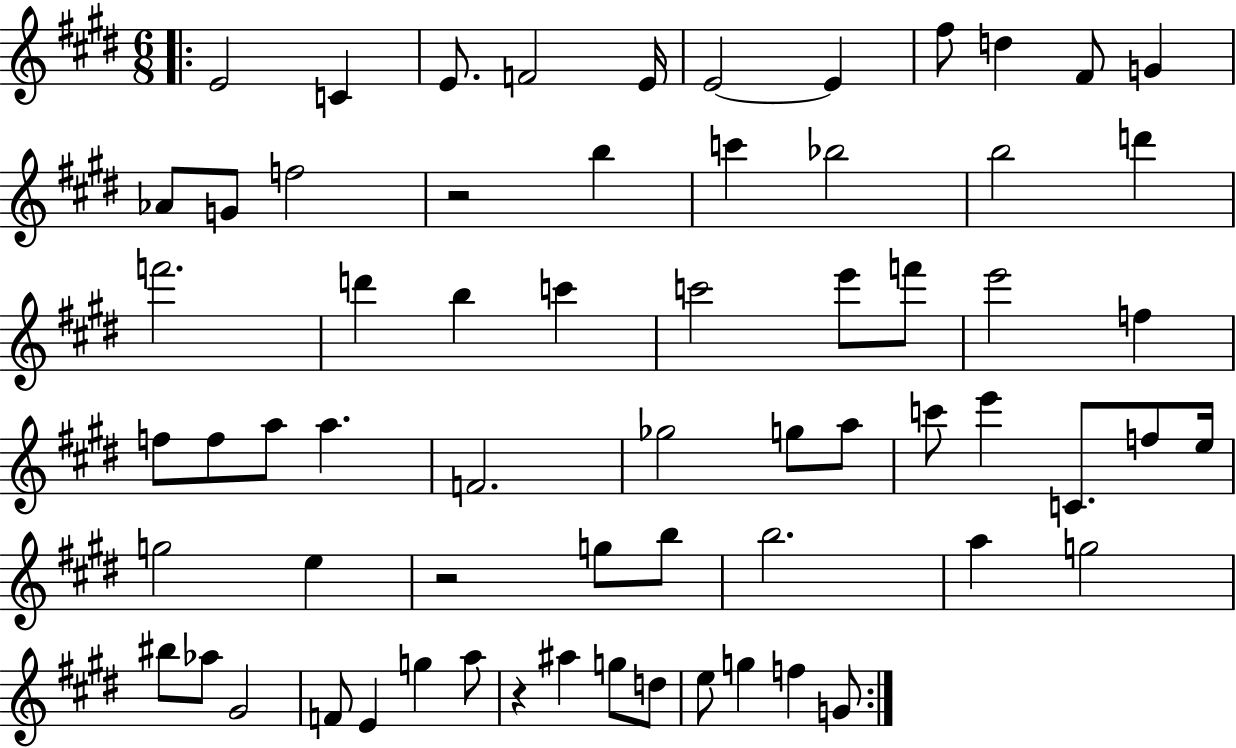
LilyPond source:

{
  \clef treble
  \numericTimeSignature
  \time 6/8
  \key e \major
  \repeat volta 2 { \bar ".|:" e'2 c'4 | e'8. f'2 e'16 | e'2~ e'4 | fis''8 d''4 fis'8 g'4 | \break aes'8 g'8 f''2 | r2 b''4 | c'''4 bes''2 | b''2 d'''4 | \break f'''2. | d'''4 b''4 c'''4 | c'''2 e'''8 f'''8 | e'''2 f''4 | \break f''8 f''8 a''8 a''4. | f'2. | ges''2 g''8 a''8 | c'''8 e'''4 c'8. f''8 e''16 | \break g''2 e''4 | r2 g''8 b''8 | b''2. | a''4 g''2 | \break bis''8 aes''8 gis'2 | f'8 e'4 g''4 a''8 | r4 ais''4 g''8 d''8 | e''8 g''4 f''4 g'8 | \break }
}